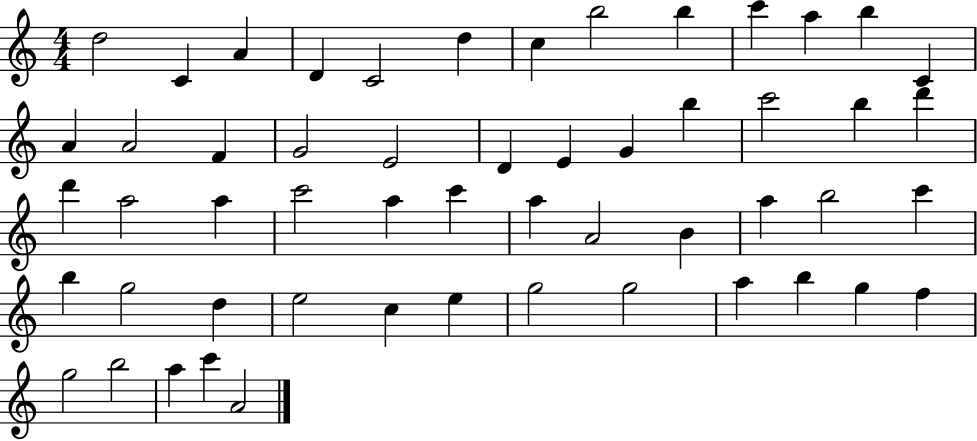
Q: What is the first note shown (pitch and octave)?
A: D5